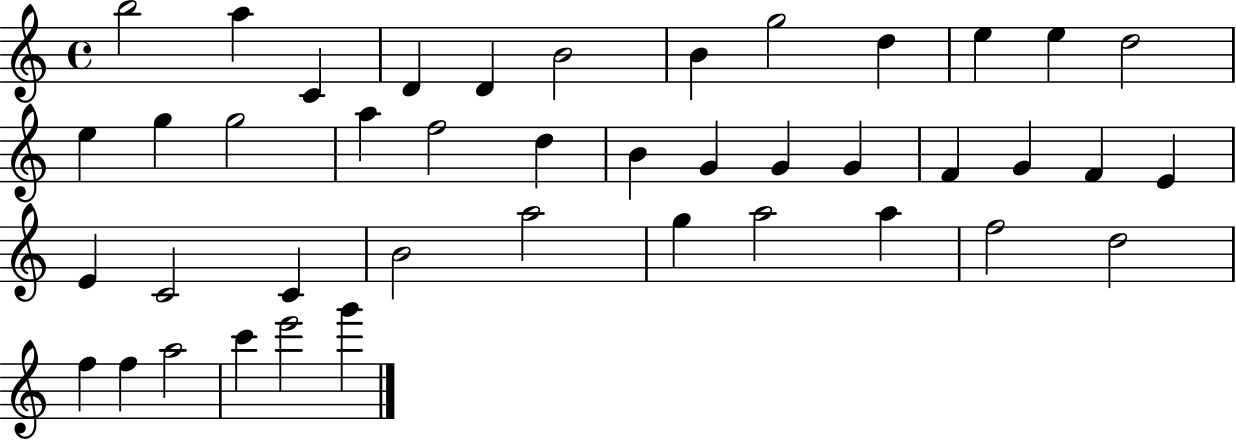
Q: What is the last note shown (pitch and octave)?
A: G6